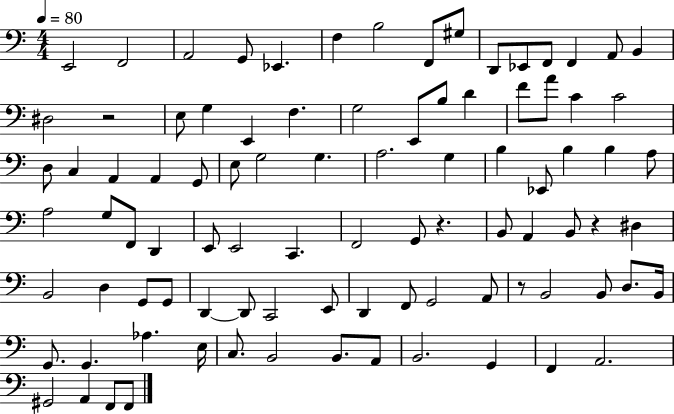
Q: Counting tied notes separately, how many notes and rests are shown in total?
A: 92